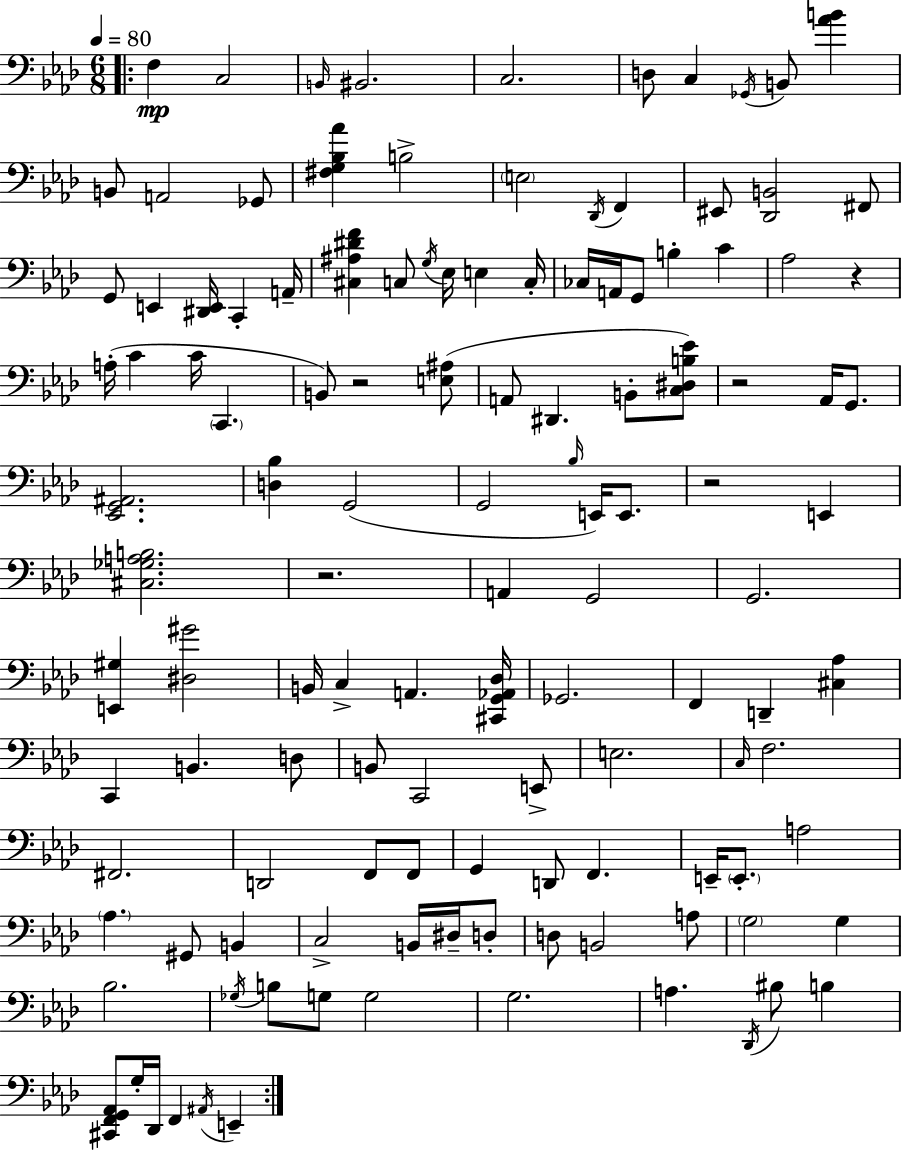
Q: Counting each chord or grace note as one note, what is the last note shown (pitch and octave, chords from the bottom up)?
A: E2